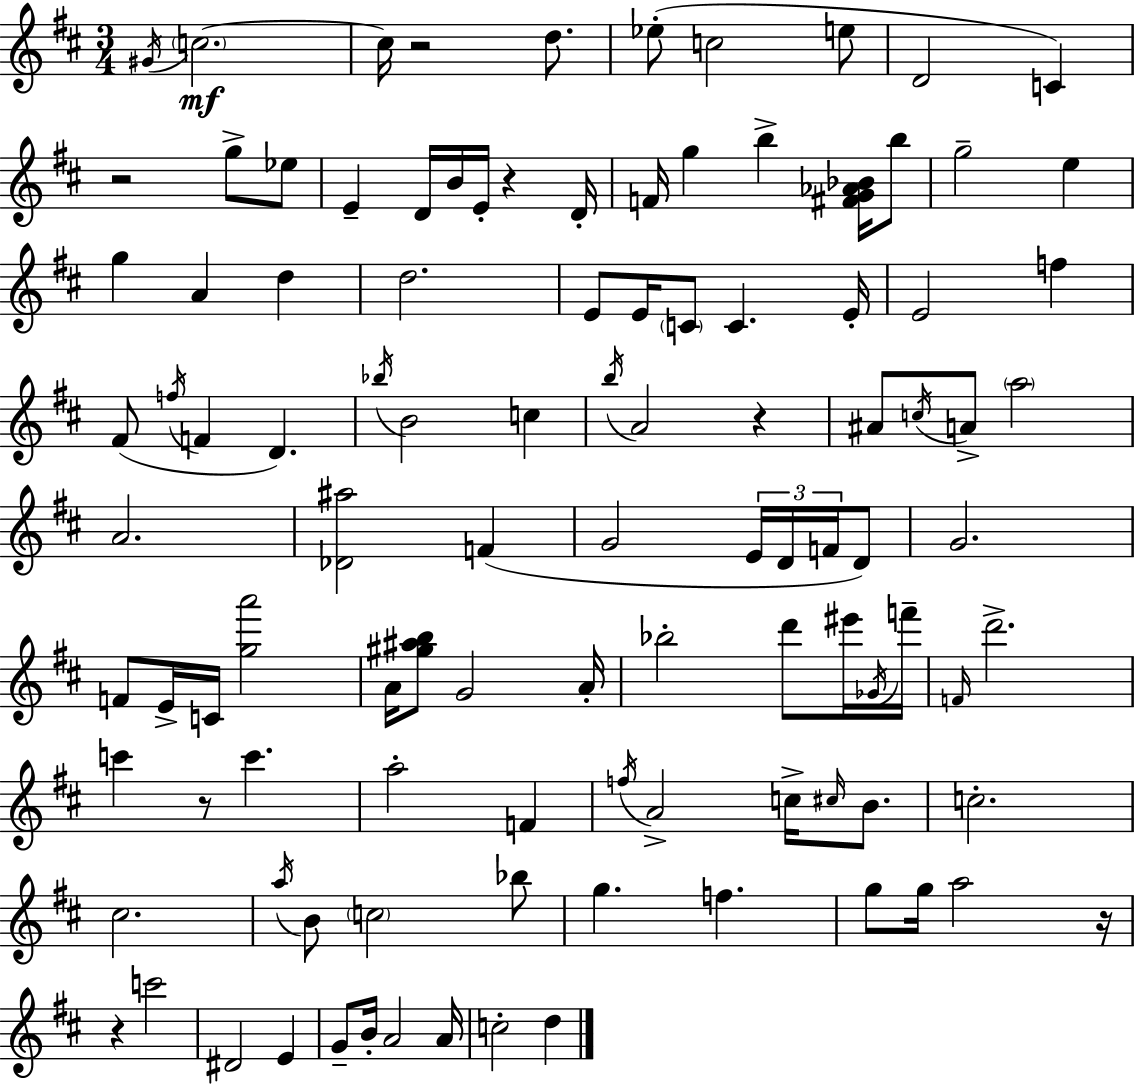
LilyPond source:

{
  \clef treble
  \numericTimeSignature
  \time 3/4
  \key d \major
  \acciaccatura { gis'16 }\mf \parenthesize c''2.~ | c''16 r2 d''8. | ees''8-.( c''2 e''8 | d'2 c'4) | \break r2 g''8-> ees''8 | e'4-- d'16 b'16 e'16-. r4 d'16-. | f'16 g''4 b''4-> <fis' g' aes' bes'>16 b''8 | g''2-- e''4 | \break g''4 a'4 d''4 | d''2. | e'8 e'16 \parenthesize c'8 c'4. e'16-. | e'2 f''4 | \break fis'8( \acciaccatura { f''16 } f'4 d'4.) | \acciaccatura { bes''16 } b'2 c''4 | \acciaccatura { b''16 } a'2 r4 | ais'8 \acciaccatura { c''16 } a'8-> \parenthesize a''2 | \break a'2. | <des' ais''>2 f'4( | g'2 \tuplet 3/2 { e'16 d'16 f'16 } d'8) | g'2. | \break f'8 e'16-> c'16 <g'' a'''>2 | a'16 <gis'' ais'' b''>8 g'2 a'16-. | bes''2-. d'''8 eis'''16 \acciaccatura { ges'16 } f'''16-- | \grace { f'16 } d'''2.-> | \break c'''4 r8 c'''4. | a''2-. f'4 | \acciaccatura { f''16 } a'2-> c''16-> \grace { cis''16 } b'8. | c''2.-. | \break cis''2. | \acciaccatura { a''16 } b'8 \parenthesize c''2 bes''8 | g''4. f''4. | g''8 g''16 a''2 r16 | \break r4 c'''2 | dis'2 e'4 | g'8-- b'16-. a'2 a'16 | c''2-. d''4 | \break \bar "|."
}